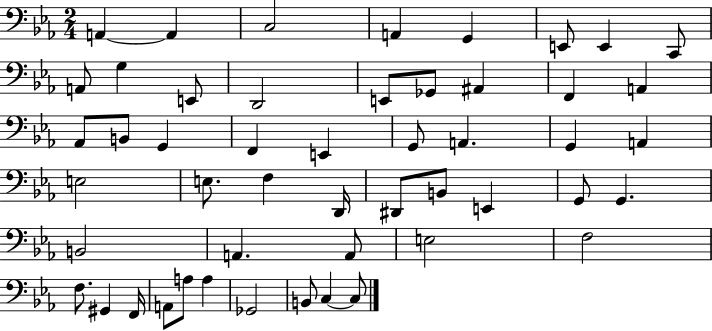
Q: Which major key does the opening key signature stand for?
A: Eb major